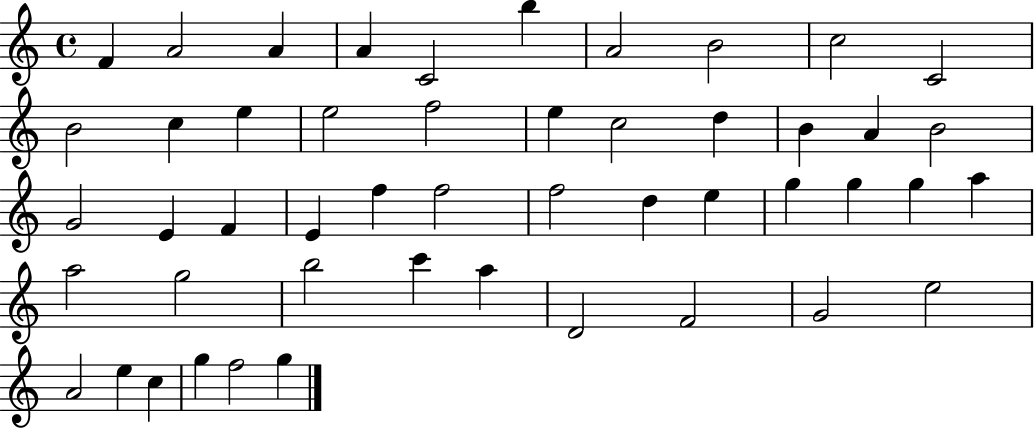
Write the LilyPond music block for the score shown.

{
  \clef treble
  \time 4/4
  \defaultTimeSignature
  \key c \major
  f'4 a'2 a'4 | a'4 c'2 b''4 | a'2 b'2 | c''2 c'2 | \break b'2 c''4 e''4 | e''2 f''2 | e''4 c''2 d''4 | b'4 a'4 b'2 | \break g'2 e'4 f'4 | e'4 f''4 f''2 | f''2 d''4 e''4 | g''4 g''4 g''4 a''4 | \break a''2 g''2 | b''2 c'''4 a''4 | d'2 f'2 | g'2 e''2 | \break a'2 e''4 c''4 | g''4 f''2 g''4 | \bar "|."
}